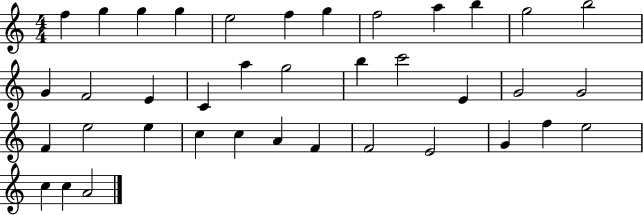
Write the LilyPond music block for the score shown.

{
  \clef treble
  \numericTimeSignature
  \time 4/4
  \key c \major
  f''4 g''4 g''4 g''4 | e''2 f''4 g''4 | f''2 a''4 b''4 | g''2 b''2 | \break g'4 f'2 e'4 | c'4 a''4 g''2 | b''4 c'''2 e'4 | g'2 g'2 | \break f'4 e''2 e''4 | c''4 c''4 a'4 f'4 | f'2 e'2 | g'4 f''4 e''2 | \break c''4 c''4 a'2 | \bar "|."
}